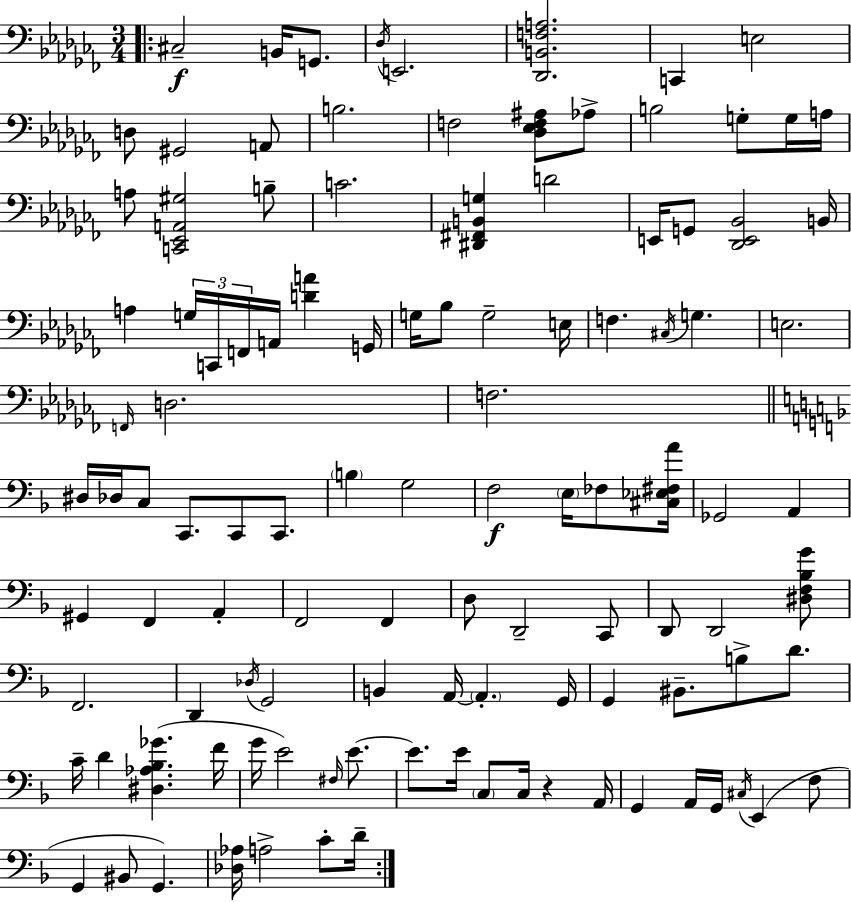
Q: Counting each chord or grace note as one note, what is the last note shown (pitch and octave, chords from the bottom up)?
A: D4